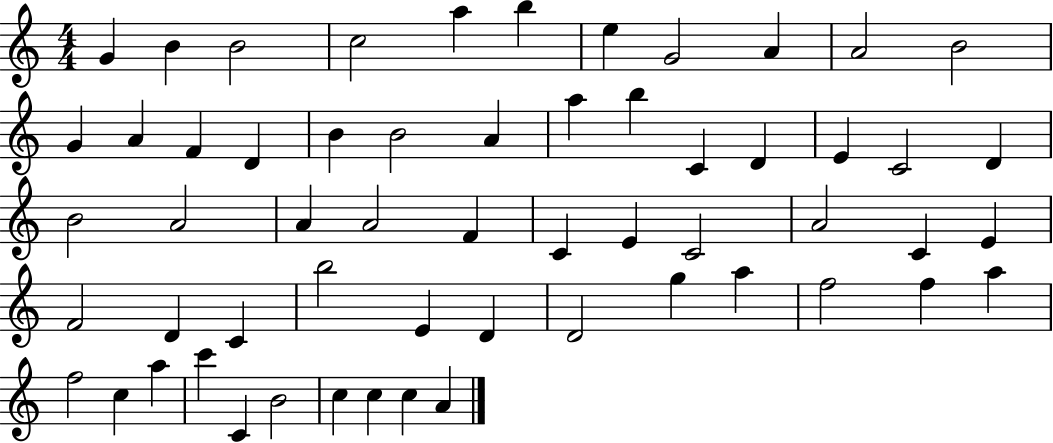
{
  \clef treble
  \numericTimeSignature
  \time 4/4
  \key c \major
  g'4 b'4 b'2 | c''2 a''4 b''4 | e''4 g'2 a'4 | a'2 b'2 | \break g'4 a'4 f'4 d'4 | b'4 b'2 a'4 | a''4 b''4 c'4 d'4 | e'4 c'2 d'4 | \break b'2 a'2 | a'4 a'2 f'4 | c'4 e'4 c'2 | a'2 c'4 e'4 | \break f'2 d'4 c'4 | b''2 e'4 d'4 | d'2 g''4 a''4 | f''2 f''4 a''4 | \break f''2 c''4 a''4 | c'''4 c'4 b'2 | c''4 c''4 c''4 a'4 | \bar "|."
}